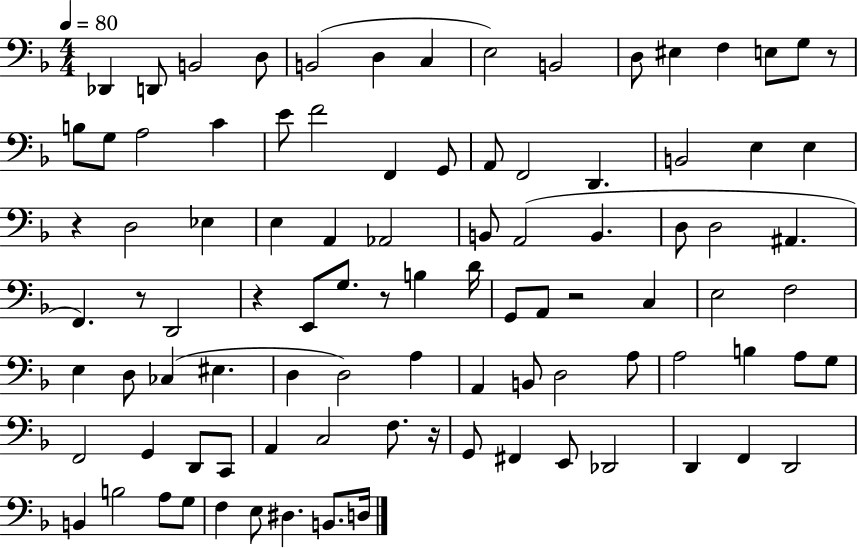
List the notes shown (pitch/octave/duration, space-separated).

Db2/q D2/e B2/h D3/e B2/h D3/q C3/q E3/h B2/h D3/e E#3/q F3/q E3/e G3/e R/e B3/e G3/e A3/h C4/q E4/e F4/h F2/q G2/e A2/e F2/h D2/q. B2/h E3/q E3/q R/q D3/h Eb3/q E3/q A2/q Ab2/h B2/e A2/h B2/q. D3/e D3/h A#2/q. F2/q. R/e D2/h R/q E2/e G3/e. R/e B3/q D4/s G2/e A2/e R/h C3/q E3/h F3/h E3/q D3/e Cb3/q E#3/q. D3/q D3/h A3/q A2/q B2/e D3/h A3/e A3/h B3/q A3/e G3/e F2/h G2/q D2/e C2/e A2/q C3/h F3/e. R/s G2/e F#2/q E2/e Db2/h D2/q F2/q D2/h B2/q B3/h A3/e G3/e F3/q E3/e D#3/q. B2/e. D3/s